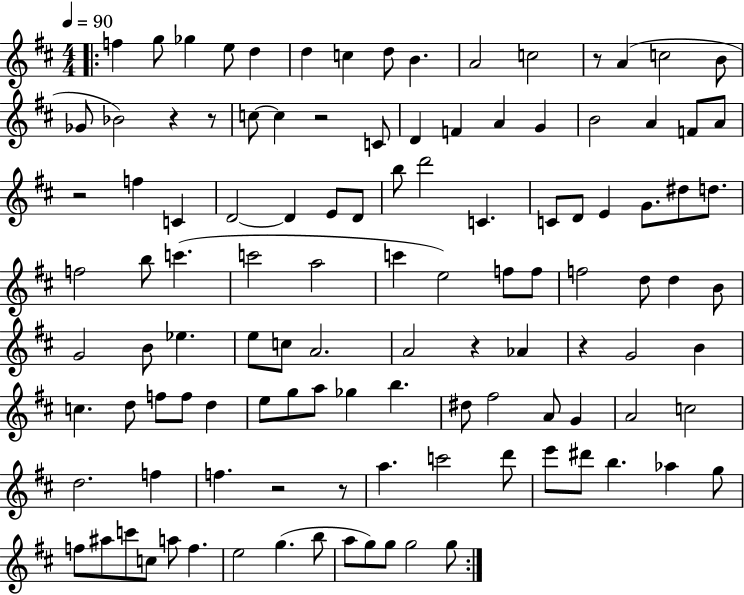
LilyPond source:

{
  \clef treble
  \numericTimeSignature
  \time 4/4
  \key d \major
  \tempo 4 = 90
  \repeat volta 2 { \bar ".|:" f''4 g''8 ges''4 e''8 d''4 | d''4 c''4 d''8 b'4. | a'2 c''2 | r8 a'4( c''2 b'8 | \break ges'8 bes'2) r4 r8 | c''8~ c''4 r2 c'8 | d'4 f'4 a'4 g'4 | b'2 a'4 f'8 a'8 | \break r2 f''4 c'4 | d'2~ d'4 e'8 d'8 | b''8 d'''2 c'4. | c'8 d'8 e'4 g'8. dis''8 d''8. | \break f''2 b''8 c'''4.( | c'''2 a''2 | c'''4 e''2) f''8 f''8 | f''2 d''8 d''4 b'8 | \break g'2 b'8 ees''4. | e''8 c''8 a'2. | a'2 r4 aes'4 | r4 g'2 b'4 | \break c''4. d''8 f''8 f''8 d''4 | e''8 g''8 a''8 ges''4 b''4. | dis''8 fis''2 a'8 g'4 | a'2 c''2 | \break d''2. f''4 | f''4. r2 r8 | a''4. c'''2 d'''8 | e'''8 dis'''8 b''4. aes''4 g''8 | \break f''8 ais''8 c'''8 c''8 a''8 f''4. | e''2 g''4.( b''8 | a''8 g''8) g''8 g''2 g''8 | }
}